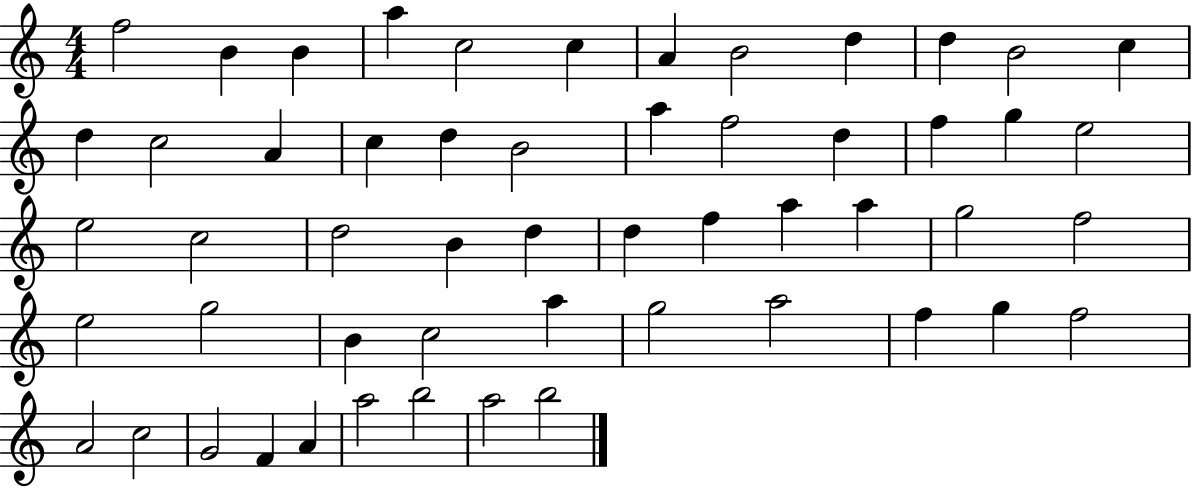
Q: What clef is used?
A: treble